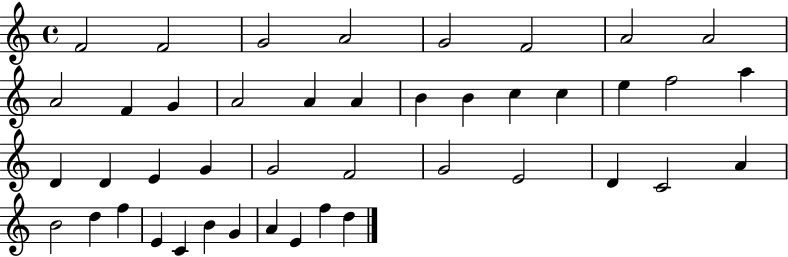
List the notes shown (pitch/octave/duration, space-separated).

F4/h F4/h G4/h A4/h G4/h F4/h A4/h A4/h A4/h F4/q G4/q A4/h A4/q A4/q B4/q B4/q C5/q C5/q E5/q F5/h A5/q D4/q D4/q E4/q G4/q G4/h F4/h G4/h E4/h D4/q C4/h A4/q B4/h D5/q F5/q E4/q C4/q B4/q G4/q A4/q E4/q F5/q D5/q